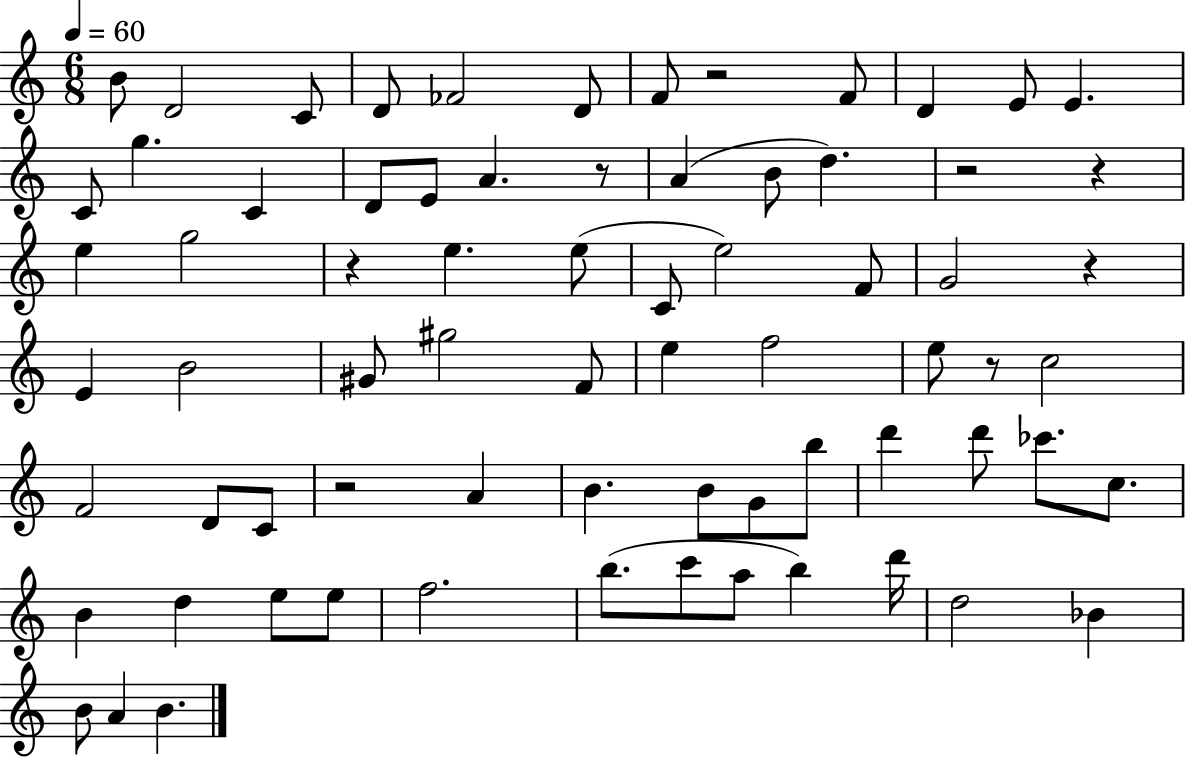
X:1
T:
M:6/8
L:1/8
Q:1/4=60
K:C
B D4 C | D _F4 D | F z4 F | D2 E E3 |
C g3 C2 | D E A3 z | (A2 B d3) | z4 z2 |
e2 g4 | z2 e3 (e | C e4) F | G4 z2 |
E2 B4 | ^G ^g4 F | e2 f4 | e z c4 |
F4 D C | z4 A2 | B3 B G b | d'2 d' _c'3/2 =c3/2 |
B2 d2 e e | f6 | (b3/2 c' a b2) d'/2 | d4 _B2 |
B A2 B3 |]